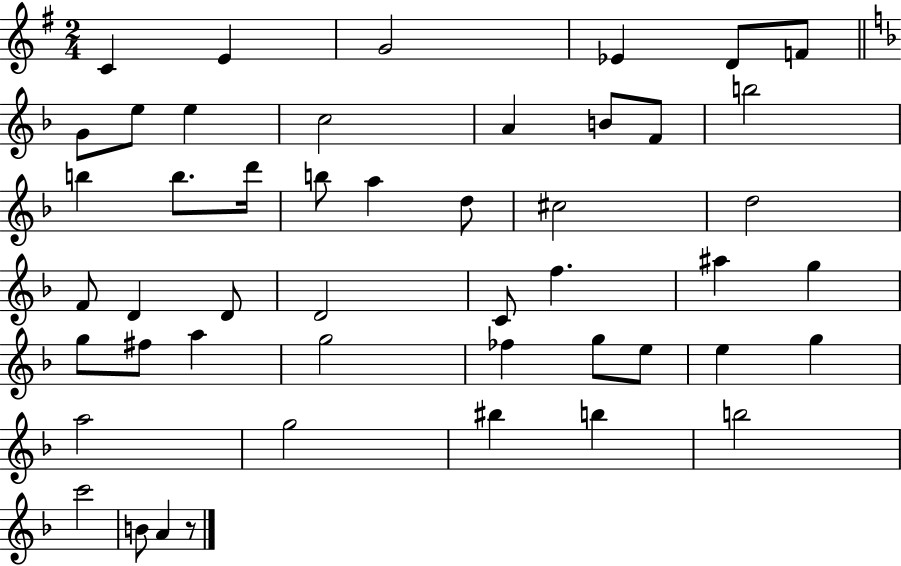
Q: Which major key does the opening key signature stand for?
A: G major